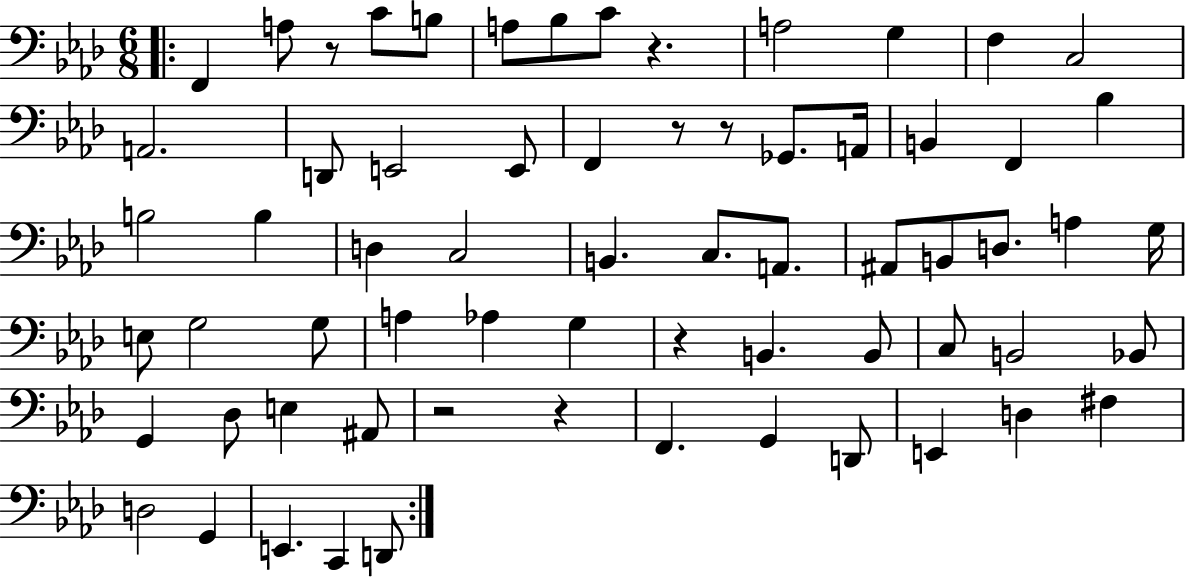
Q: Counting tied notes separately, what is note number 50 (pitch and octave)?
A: G2